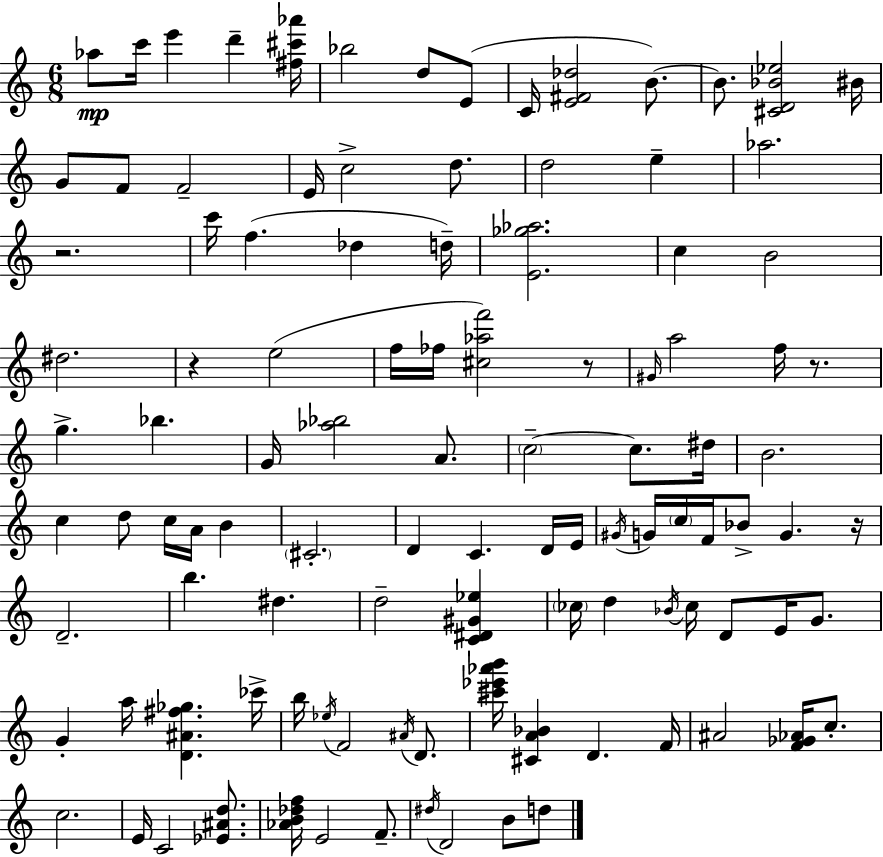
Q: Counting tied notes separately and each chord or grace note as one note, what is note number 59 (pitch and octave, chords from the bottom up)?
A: G4